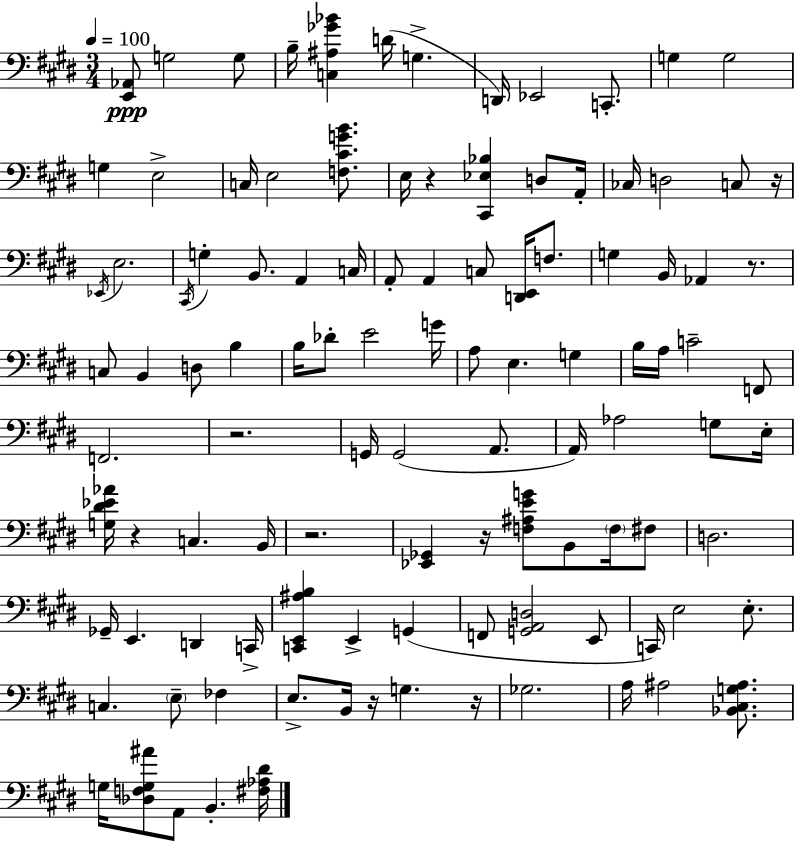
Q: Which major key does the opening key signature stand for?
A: E major